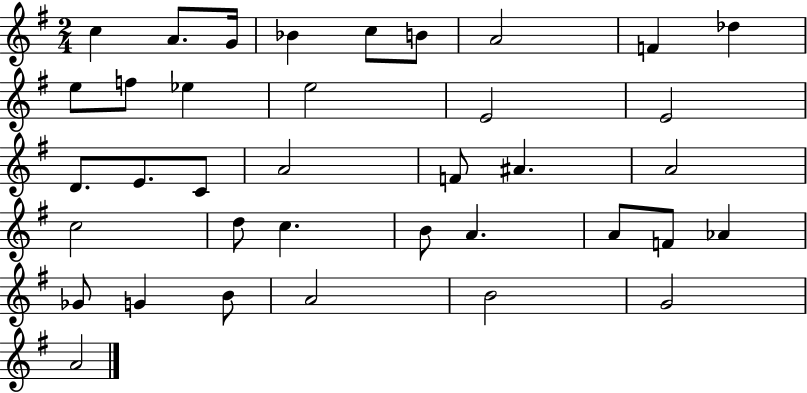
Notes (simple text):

C5/q A4/e. G4/s Bb4/q C5/e B4/e A4/h F4/q Db5/q E5/e F5/e Eb5/q E5/h E4/h E4/h D4/e. E4/e. C4/e A4/h F4/e A#4/q. A4/h C5/h D5/e C5/q. B4/e A4/q. A4/e F4/e Ab4/q Gb4/e G4/q B4/e A4/h B4/h G4/h A4/h